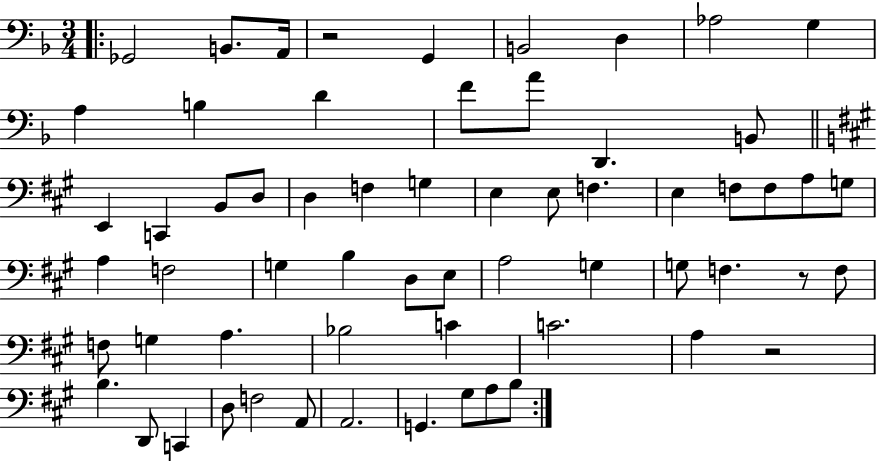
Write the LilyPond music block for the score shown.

{
  \clef bass
  \numericTimeSignature
  \time 3/4
  \key f \major
  \repeat volta 2 { \bar ".|:" ges,2 b,8. a,16 | r2 g,4 | b,2 d4 | aes2 g4 | \break a4 b4 d'4 | f'8 a'8 d,4. b,8 | \bar "||" \break \key a \major e,4 c,4 b,8 d8 | d4 f4 g4 | e4 e8 f4. | e4 f8 f8 a8 g8 | \break a4 f2 | g4 b4 d8 e8 | a2 g4 | g8 f4. r8 f8 | \break f8 g4 a4. | bes2 c'4 | c'2. | a4 r2 | \break b4. d,8 c,4 | d8 f2 a,8 | a,2. | g,4. gis8 a8 b8 | \break }
}